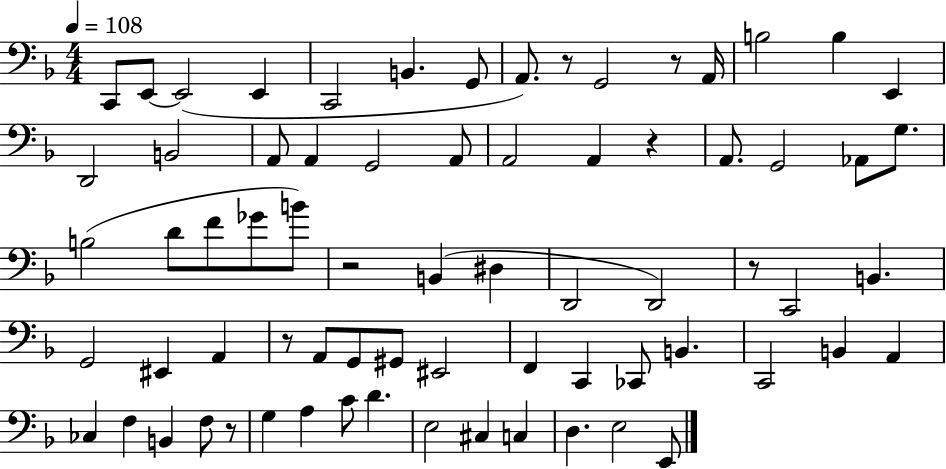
C2/e E2/e E2/h E2/q C2/h B2/q. G2/e A2/e. R/e G2/h R/e A2/s B3/h B3/q E2/q D2/h B2/h A2/e A2/q G2/h A2/e A2/h A2/q R/q A2/e. G2/h Ab2/e G3/e. B3/h D4/e F4/e Gb4/e B4/e R/h B2/q D#3/q D2/h D2/h R/e C2/h B2/q. G2/h E#2/q A2/q R/e A2/e G2/e G#2/e E#2/h F2/q C2/q Cb2/e B2/q. C2/h B2/q A2/q Cb3/q F3/q B2/q F3/e R/e G3/q A3/q C4/e D4/q. E3/h C#3/q C3/q D3/q. E3/h E2/e